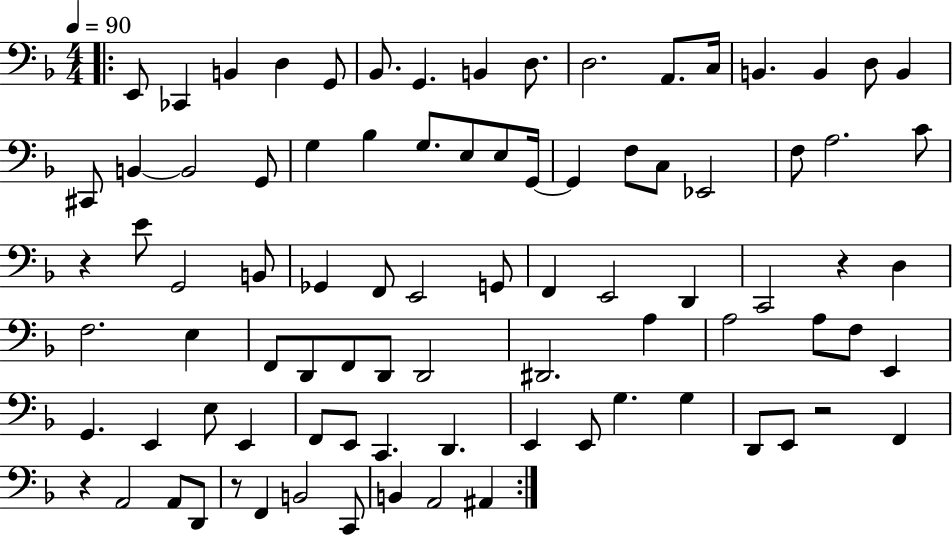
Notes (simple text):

E2/e Cb2/q B2/q D3/q G2/e Bb2/e. G2/q. B2/q D3/e. D3/h. A2/e. C3/s B2/q. B2/q D3/e B2/q C#2/e B2/q B2/h G2/e G3/q Bb3/q G3/e. E3/e E3/e G2/s G2/q F3/e C3/e Eb2/h F3/e A3/h. C4/e R/q E4/e G2/h B2/e Gb2/q F2/e E2/h G2/e F2/q E2/h D2/q C2/h R/q D3/q F3/h. E3/q F2/e D2/e F2/e D2/e D2/h D#2/h. A3/q A3/h A3/e F3/e E2/q G2/q. E2/q E3/e E2/q F2/e E2/e C2/q. D2/q. E2/q E2/e G3/q. G3/q D2/e E2/e R/h F2/q R/q A2/h A2/e D2/e R/e F2/q B2/h C2/e B2/q A2/h A#2/q